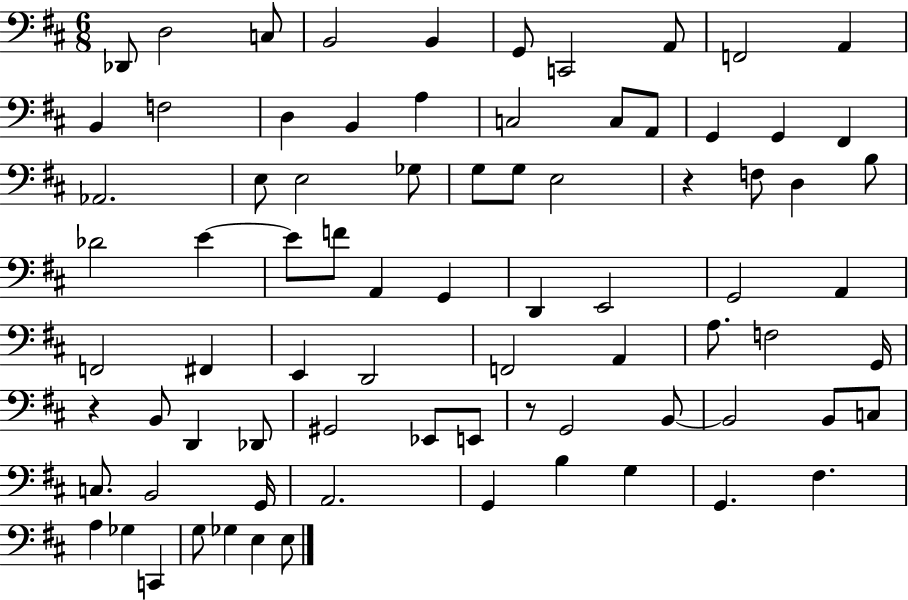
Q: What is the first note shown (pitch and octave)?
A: Db2